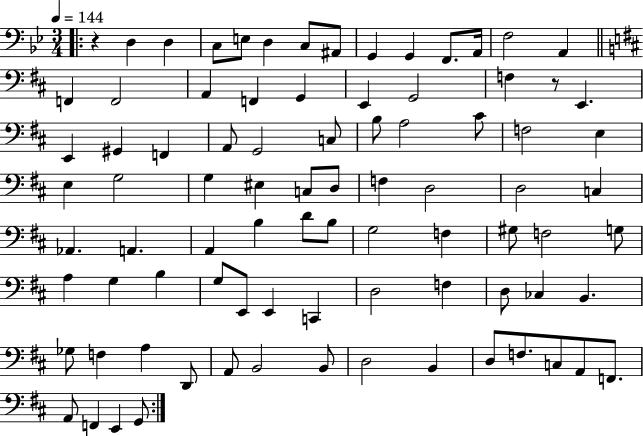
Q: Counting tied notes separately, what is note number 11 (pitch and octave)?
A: A2